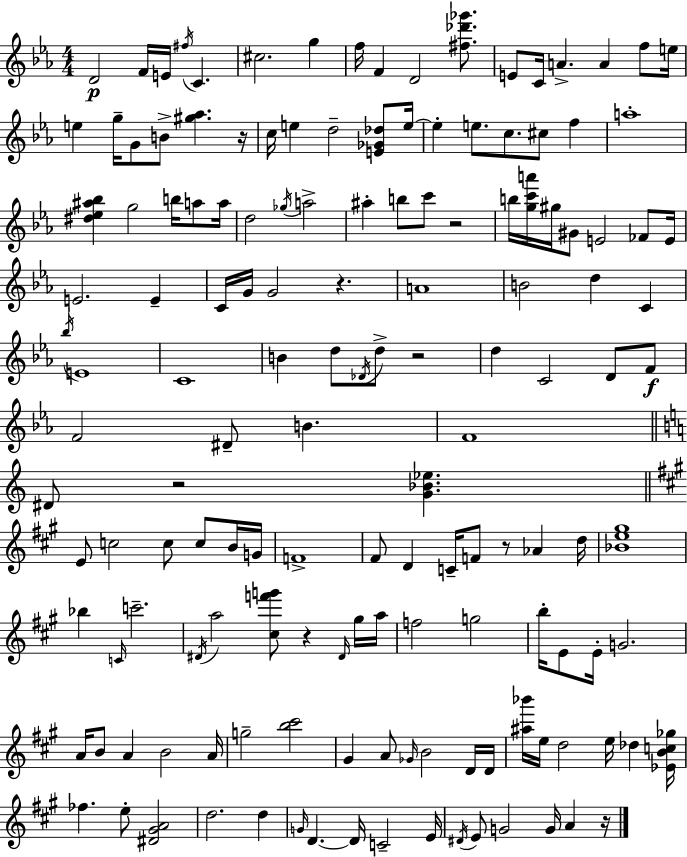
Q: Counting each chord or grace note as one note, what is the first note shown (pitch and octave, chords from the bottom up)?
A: D4